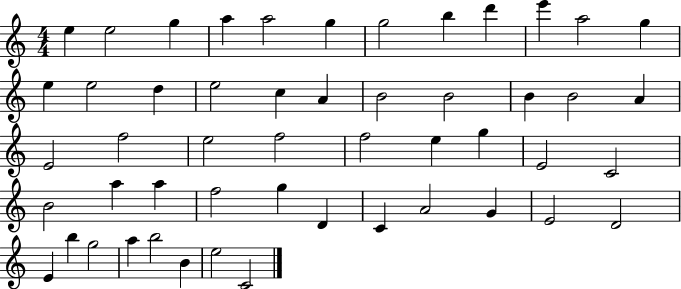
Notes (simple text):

E5/q E5/h G5/q A5/q A5/h G5/q G5/h B5/q D6/q E6/q A5/h G5/q E5/q E5/h D5/q E5/h C5/q A4/q B4/h B4/h B4/q B4/h A4/q E4/h F5/h E5/h F5/h F5/h E5/q G5/q E4/h C4/h B4/h A5/q A5/q F5/h G5/q D4/q C4/q A4/h G4/q E4/h D4/h E4/q B5/q G5/h A5/q B5/h B4/q E5/h C4/h